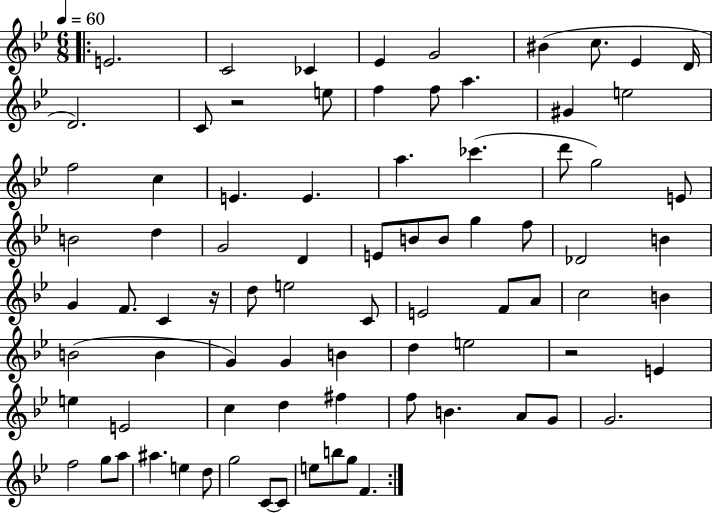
E4/h. C4/h Cb4/q Eb4/q G4/h B#4/q C5/e. Eb4/q D4/s D4/h. C4/e R/h E5/e F5/q F5/e A5/q. G#4/q E5/h F5/h C5/q E4/q. E4/q. A5/q. Cb6/q. D6/e G5/h E4/e B4/h D5/q G4/h D4/q E4/e B4/e B4/e G5/q F5/e Db4/h B4/q G4/q F4/e. C4/q R/s D5/e E5/h C4/e E4/h F4/e A4/e C5/h B4/q B4/h B4/q G4/q G4/q B4/q D5/q E5/h R/h E4/q E5/q E4/h C5/q D5/q F#5/q F5/e B4/q. A4/e G4/e G4/h. F5/h G5/e A5/e A#5/q. E5/q D5/e G5/h C4/e C4/e E5/e B5/e G5/e F4/q.